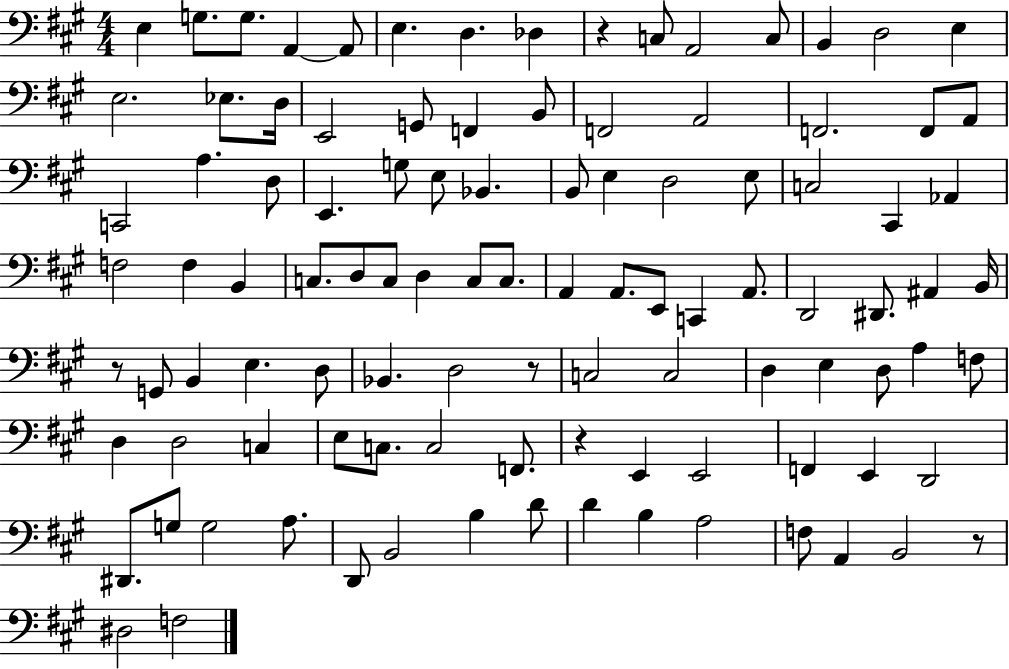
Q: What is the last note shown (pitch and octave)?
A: F3